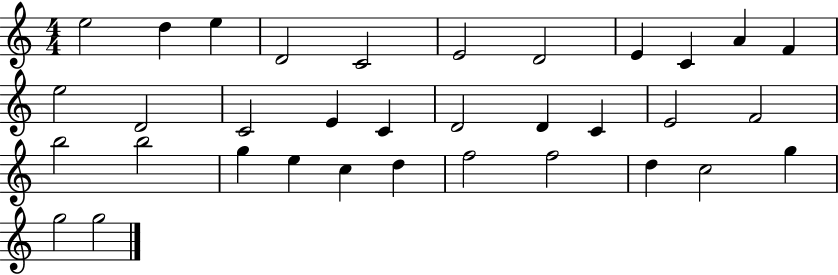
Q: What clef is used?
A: treble